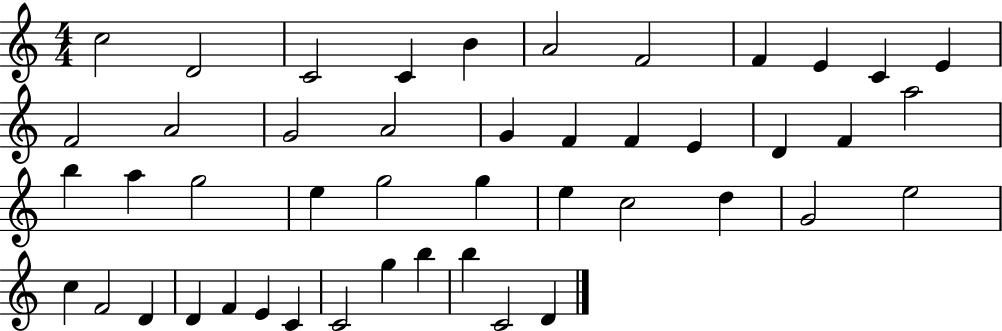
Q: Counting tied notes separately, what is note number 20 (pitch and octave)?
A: D4